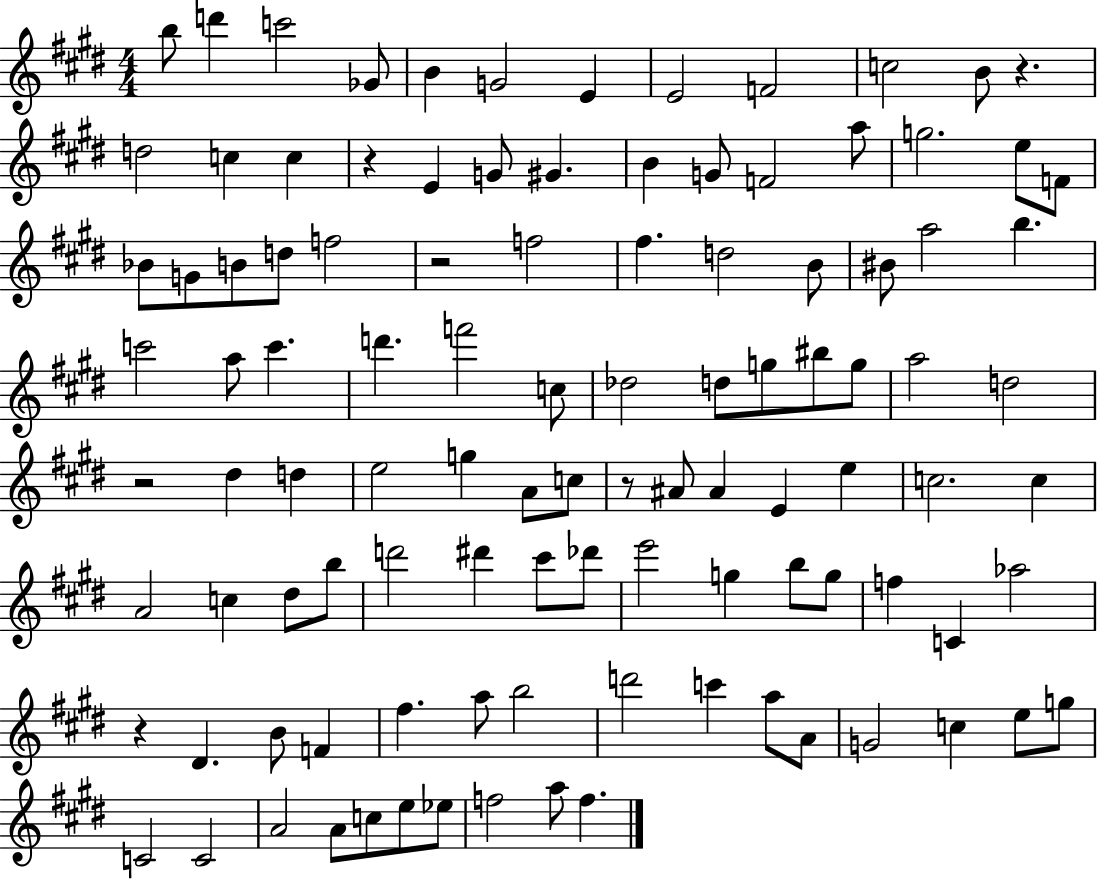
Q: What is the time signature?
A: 4/4